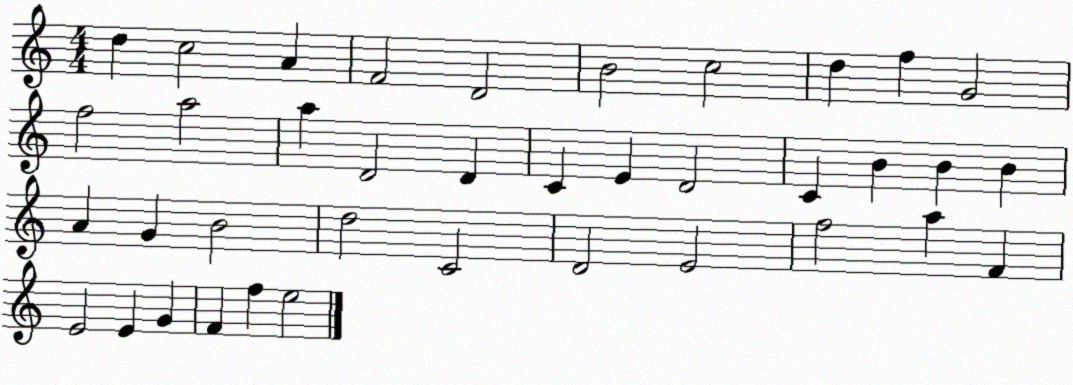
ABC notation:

X:1
T:
M:4/4
L:1/8
K:C
d2 c4 A2 | F4 D4 | B4 c4 | d2 f2 G4 |
f4 a4 | a2 D4 D2 | C2 E2 D4 | C2 B2 B2 B2 |
A2 G2 B4 | d4 C4 | D4 E4 | f4 a2 F2 |
E4 E2 G2 | F2 f2 e4 |]